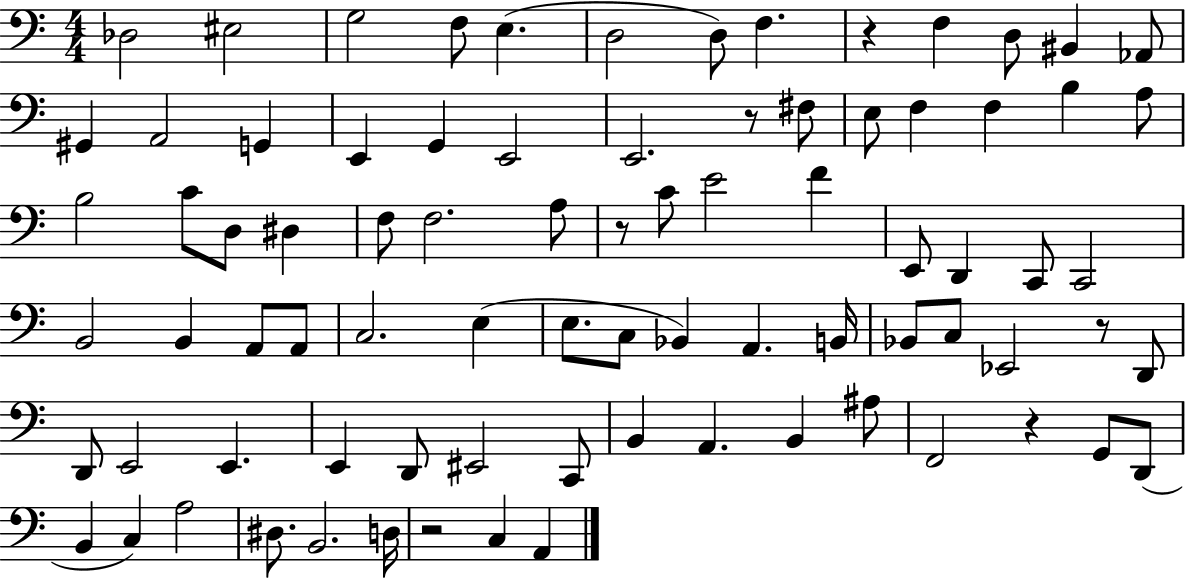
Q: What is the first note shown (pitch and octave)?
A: Db3